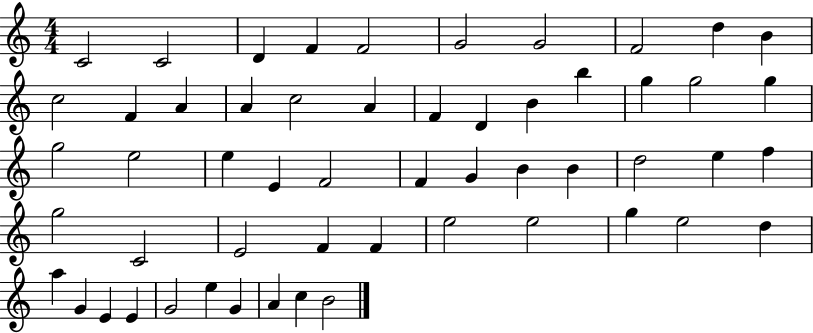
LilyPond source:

{
  \clef treble
  \numericTimeSignature
  \time 4/4
  \key c \major
  c'2 c'2 | d'4 f'4 f'2 | g'2 g'2 | f'2 d''4 b'4 | \break c''2 f'4 a'4 | a'4 c''2 a'4 | f'4 d'4 b'4 b''4 | g''4 g''2 g''4 | \break g''2 e''2 | e''4 e'4 f'2 | f'4 g'4 b'4 b'4 | d''2 e''4 f''4 | \break g''2 c'2 | e'2 f'4 f'4 | e''2 e''2 | g''4 e''2 d''4 | \break a''4 g'4 e'4 e'4 | g'2 e''4 g'4 | a'4 c''4 b'2 | \bar "|."
}